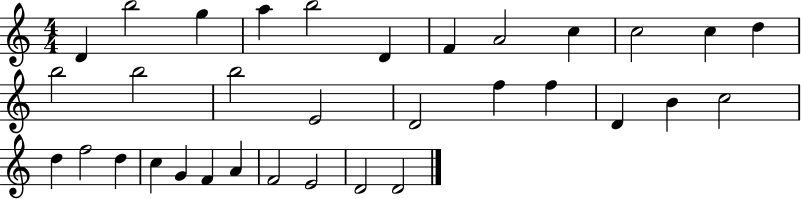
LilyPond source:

{
  \clef treble
  \numericTimeSignature
  \time 4/4
  \key c \major
  d'4 b''2 g''4 | a''4 b''2 d'4 | f'4 a'2 c''4 | c''2 c''4 d''4 | \break b''2 b''2 | b''2 e'2 | d'2 f''4 f''4 | d'4 b'4 c''2 | \break d''4 f''2 d''4 | c''4 g'4 f'4 a'4 | f'2 e'2 | d'2 d'2 | \break \bar "|."
}